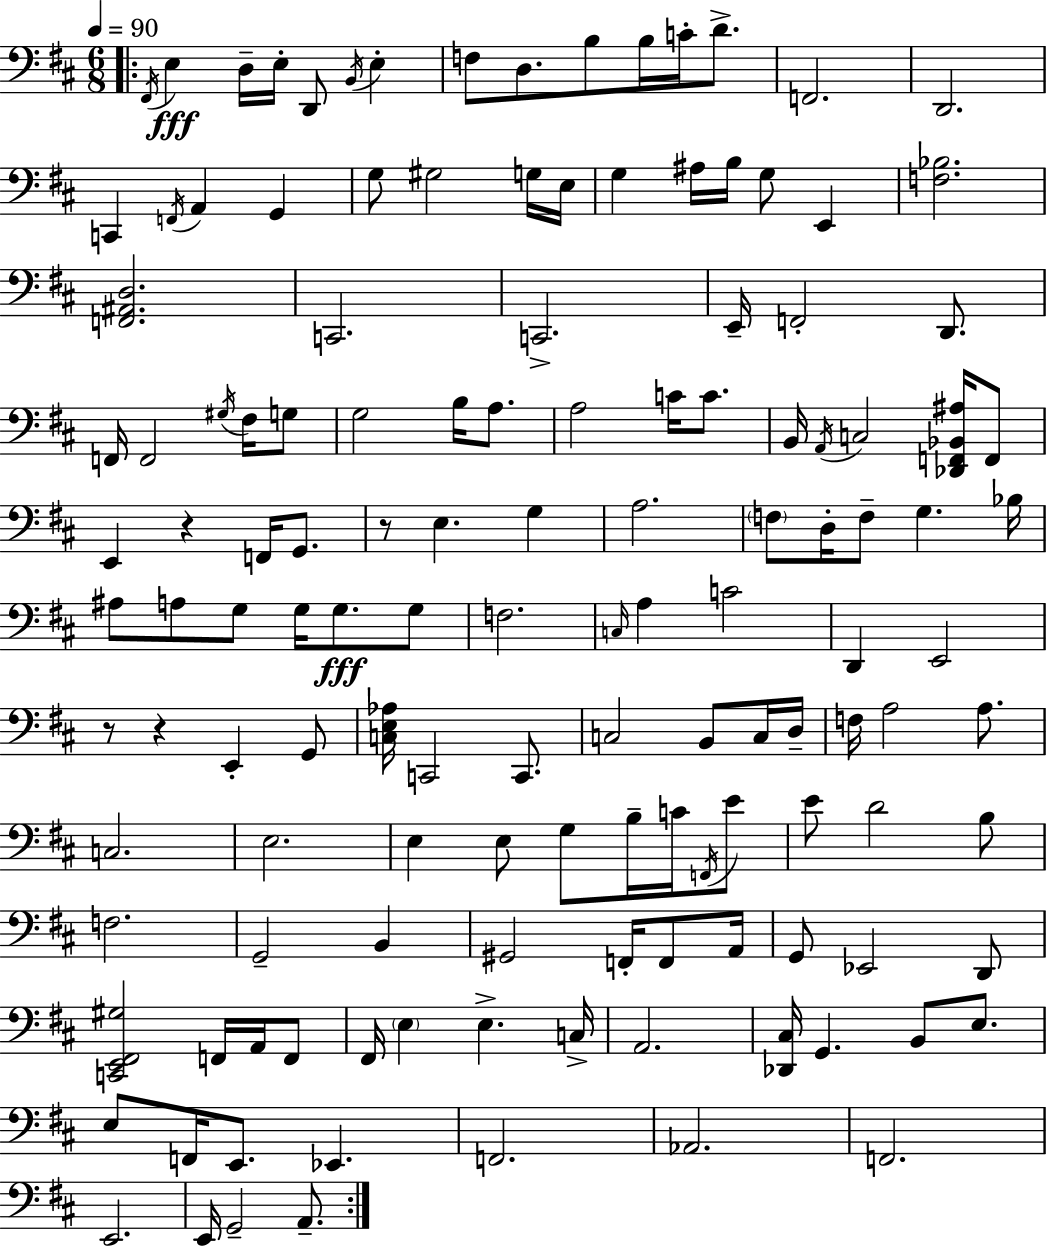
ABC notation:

X:1
T:
M:6/8
L:1/8
Q:1/4=90
K:D clef=bass
|: {/F,,/2} !fff!E,2 !tenuto!D,/2 .E,/2 D,, {/B,,/2} .E,2 | =F, D,3/2 B, B,/2 .=C/2 !accent!D3/2 | =F,,6 | D,,6 |
=C,,2 {/=F,,/2} A,,2 G,,2 | G, ^G,4 =G,/2 E,/2 | G,2 ^A,/2 B,/2 G, E,,2 | [=F,_B,]6 |
[=F,,^A,,D,]6 | =C,,6 | !accent!=C,,6 | !tenuto!E,,/2 .=F,,4 D,,3/2 |
=F,,/2 =F,,4 {/^G,/2} ^F,/2 =G, | G,4 B,/2 A,3/2 | A,4 =C/2 =C3/2 | B,,/2 {/A,,/2} =C,4 [_D,,=F,,_B,,^A,]/2 =F,, |
E,,2 z2 =F,,/2 G,,3/2 | z E,3 G,2 | A,6 | =F, .D,/2 !tenuto!=F, G,3 _B,/2 |
^A, =A, G, G,/2 !fff!G,3/2 G, | =F,6 | {=C,/2} A,2 =C4 | D,,2 E,,4 |
z z2 .E,,2 G,, | [=C,E,_A,]/2 =C,,4 =C,,3/2 | =C,4 B,, =C,/2 !tenuto!D,/2 | =F,/2 A,4 A,3/2 |
=C,6 | E,6 | E,2 E, G, !tenuto!B,/2 =C/2 {/=F,,/2} E | E D4 B, |
=F,6 | !tenuto!G,,4 B,,2 | ^G,,4 .=F,,/2 =F,, A,,/2 | G,, _E,,4 D,, |
[=C,,E,,F,,^G,]4 =F,,/2 A,,/2 =F,, | F,,/2 E,2 !accent!E,3 !accent!=C,/2 | A,,6 | [_D,,C,]/2 G,,3 B,, E,3/2 |
E, =F,,/2 E,,3/2 _E,,3 | =F,,6 | _A,,6 | =F,,6 |
E,,6 | E,,/2 !tenuto!G,,4 !tenuto!A,,3/2 :|